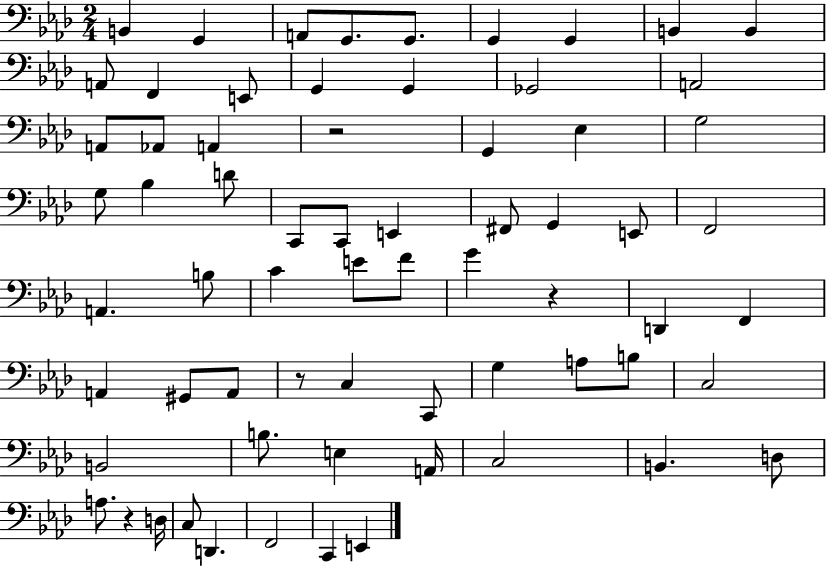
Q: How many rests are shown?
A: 4